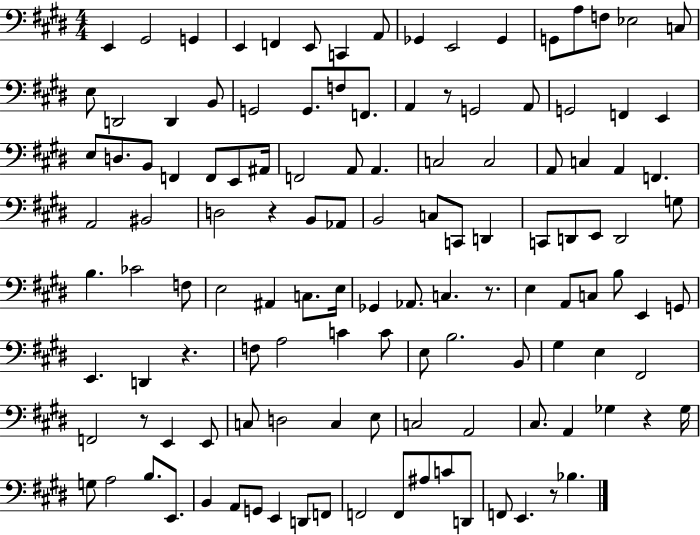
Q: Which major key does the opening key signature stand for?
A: E major